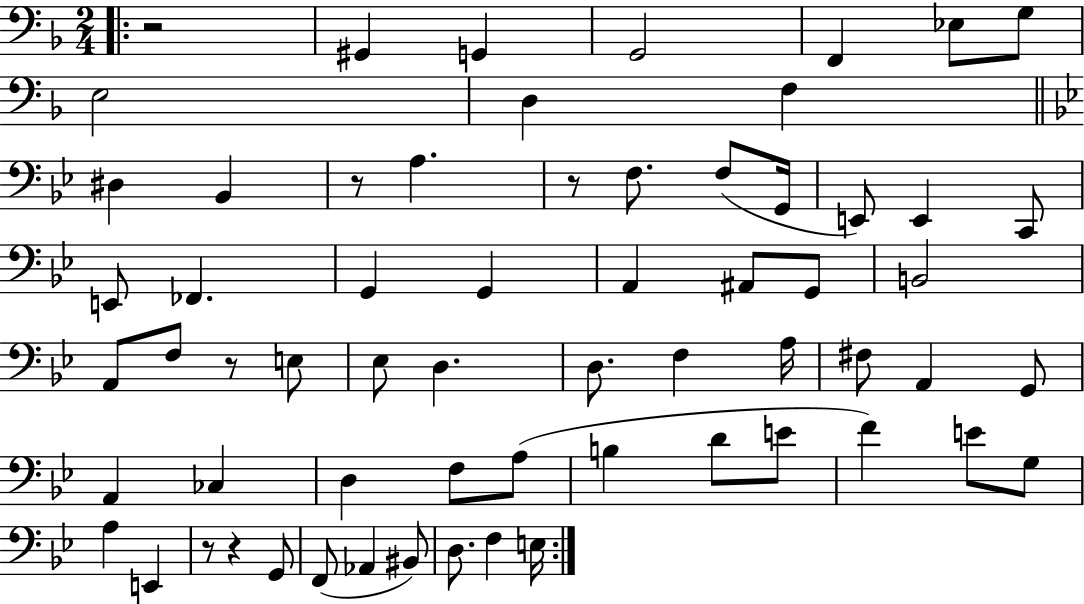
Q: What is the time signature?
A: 2/4